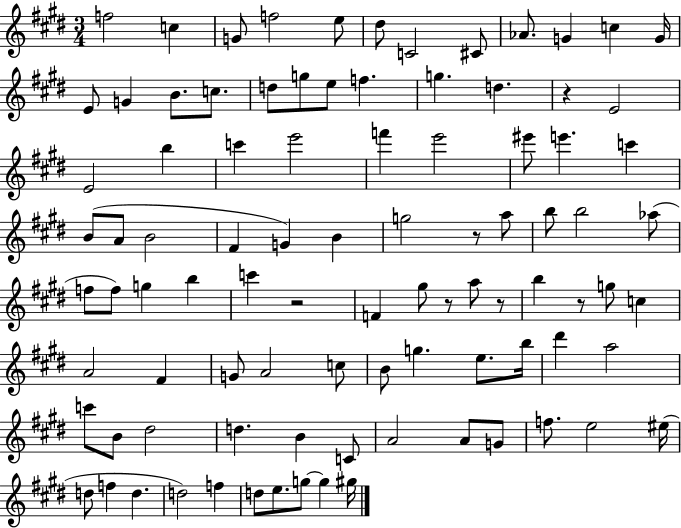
F5/h C5/q G4/e F5/h E5/e D#5/e C4/h C#4/e Ab4/e. G4/q C5/q G4/s E4/e G4/q B4/e. C5/e. D5/e G5/e E5/e F5/q. G5/q. D5/q. R/q E4/h E4/h B5/q C6/q E6/h F6/q E6/h E#6/e E6/q. C6/q B4/e A4/e B4/h F#4/q G4/q B4/q G5/h R/e A5/e B5/e B5/h Ab5/e F5/e F5/e G5/q B5/q C6/q R/h F4/q G#5/e R/e A5/e R/e B5/q R/e G5/e C5/q A4/h F#4/q G4/e A4/h C5/e B4/e G5/q. E5/e. B5/s D#6/q A5/h C6/e B4/e D#5/h D5/q. B4/q C4/e A4/h A4/e G4/e F5/e. E5/h E#5/s D5/e F5/q D5/q. D5/h F5/q D5/e E5/e. G5/e G5/q G#5/s